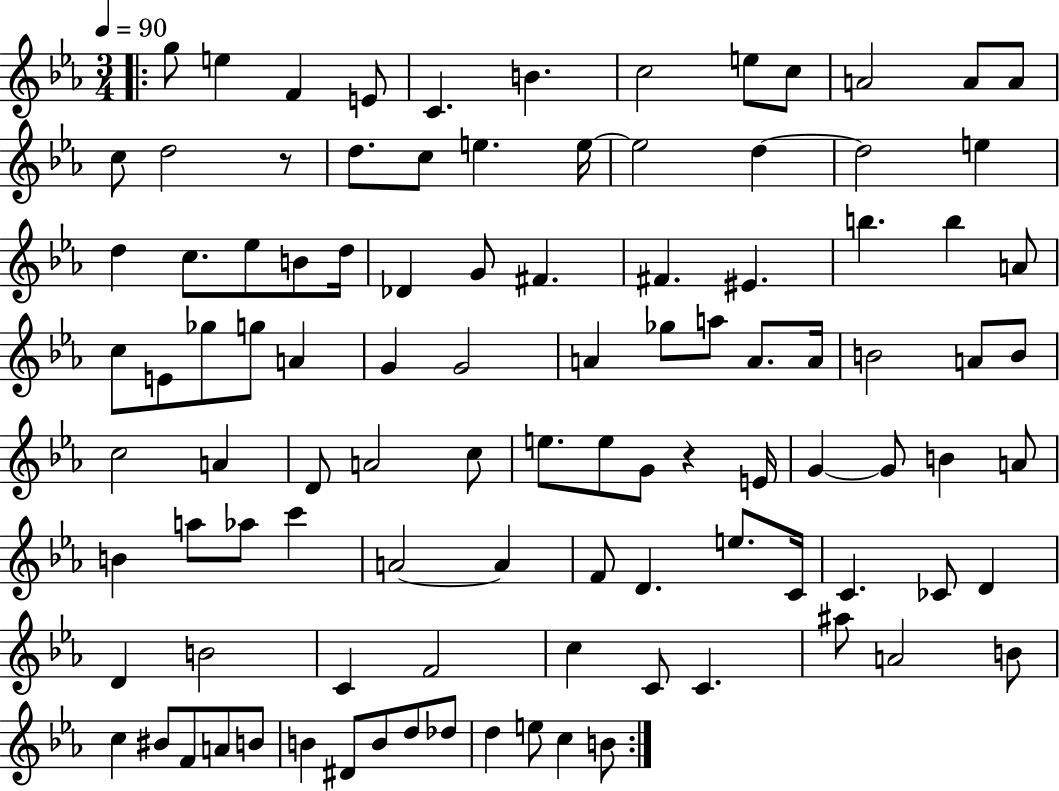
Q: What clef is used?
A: treble